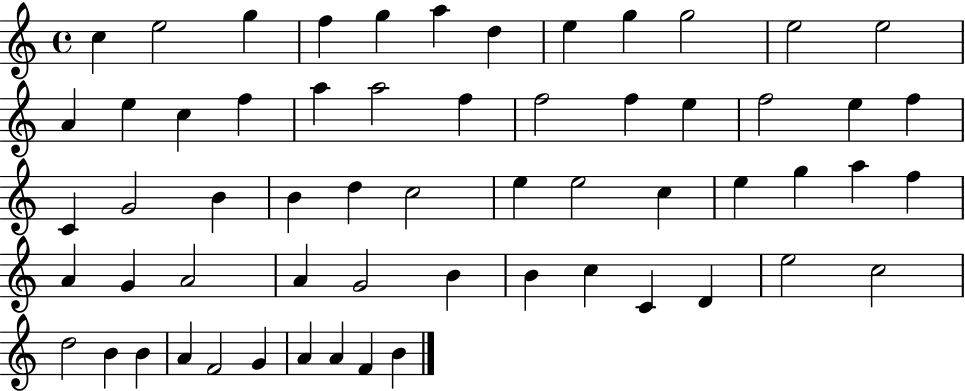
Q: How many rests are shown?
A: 0